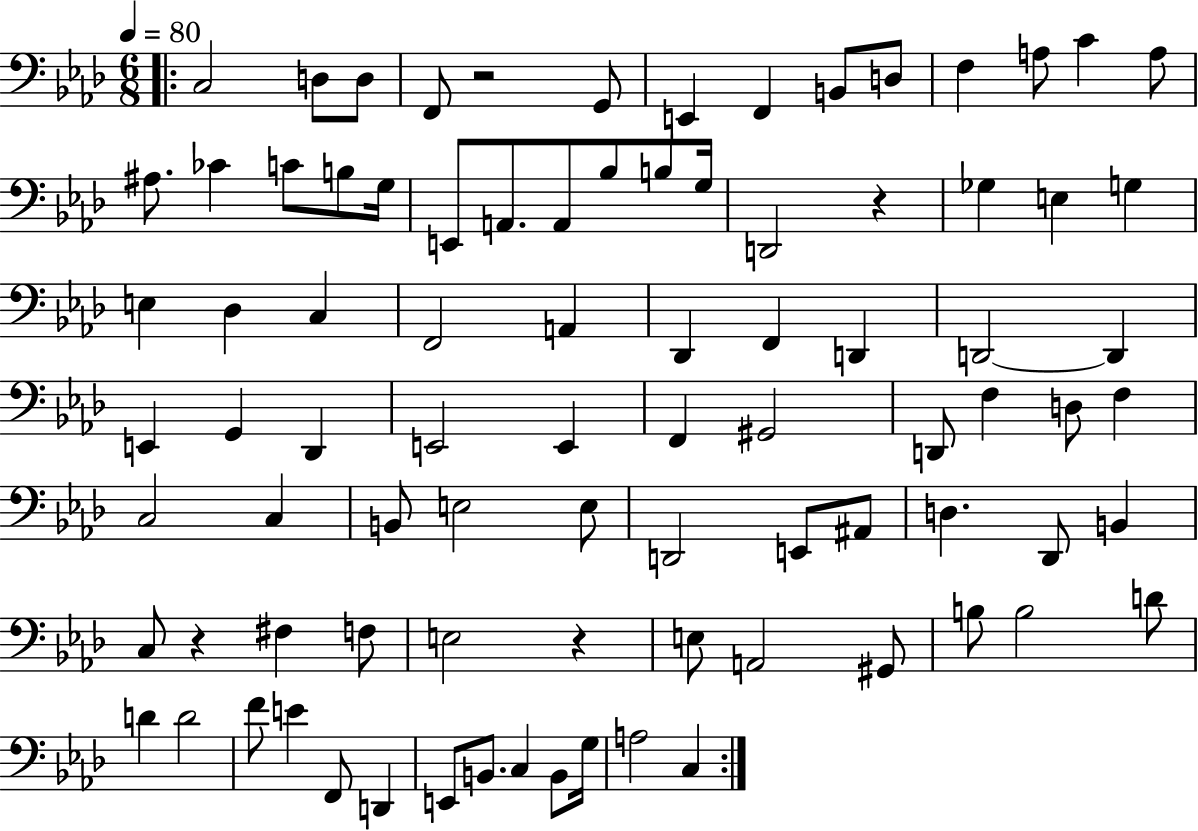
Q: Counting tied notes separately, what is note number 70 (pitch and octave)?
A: D4